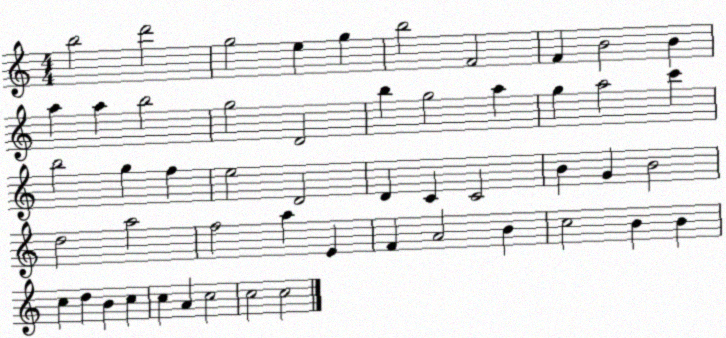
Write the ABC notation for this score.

X:1
T:
M:4/4
L:1/8
K:C
b4 d'4 | g4 e2 g2 | b4 F4 | F2 B4 B2 |
a2 a2 b4 | g4 D4 | b2 g4 a2 | g2 a4 c'2 |
b4 g2 f2 | e4 D4 | D2 C2 C4 | B2 G2 B4 |
d4 a4 | f4 a2 E2 | F2 A4 B2 | c4 B2 B2 |
c2 d2 B2 c2 | c2 A2 c4 | c4 c4 |]